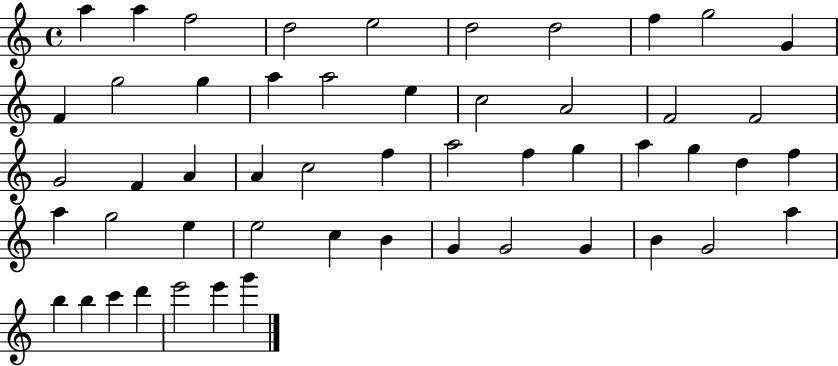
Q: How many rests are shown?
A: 0